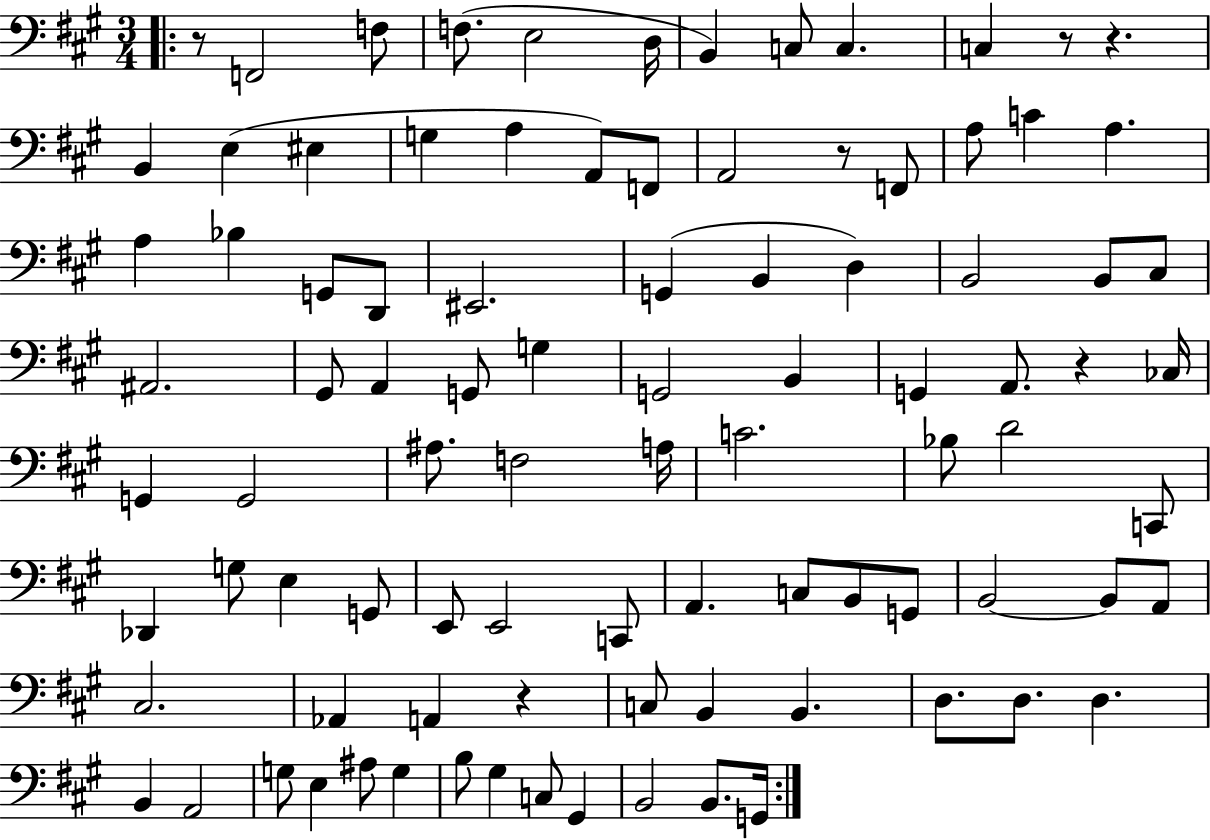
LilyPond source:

{
  \clef bass
  \numericTimeSignature
  \time 3/4
  \key a \major
  \repeat volta 2 { \bar ".|:" r8 f,2 f8 | f8.( e2 d16 | b,4) c8 c4. | c4 r8 r4. | \break b,4 e4( eis4 | g4 a4 a,8) f,8 | a,2 r8 f,8 | a8 c'4 a4. | \break a4 bes4 g,8 d,8 | eis,2. | g,4( b,4 d4) | b,2 b,8 cis8 | \break ais,2. | gis,8 a,4 g,8 g4 | g,2 b,4 | g,4 a,8. r4 ces16 | \break g,4 g,2 | ais8. f2 a16 | c'2. | bes8 d'2 c,8 | \break des,4 g8 e4 g,8 | e,8 e,2 c,8 | a,4. c8 b,8 g,8 | b,2~ b,8 a,8 | \break cis2. | aes,4 a,4 r4 | c8 b,4 b,4. | d8. d8. d4. | \break b,4 a,2 | g8 e4 ais8 g4 | b8 gis4 c8 gis,4 | b,2 b,8. g,16 | \break }
}